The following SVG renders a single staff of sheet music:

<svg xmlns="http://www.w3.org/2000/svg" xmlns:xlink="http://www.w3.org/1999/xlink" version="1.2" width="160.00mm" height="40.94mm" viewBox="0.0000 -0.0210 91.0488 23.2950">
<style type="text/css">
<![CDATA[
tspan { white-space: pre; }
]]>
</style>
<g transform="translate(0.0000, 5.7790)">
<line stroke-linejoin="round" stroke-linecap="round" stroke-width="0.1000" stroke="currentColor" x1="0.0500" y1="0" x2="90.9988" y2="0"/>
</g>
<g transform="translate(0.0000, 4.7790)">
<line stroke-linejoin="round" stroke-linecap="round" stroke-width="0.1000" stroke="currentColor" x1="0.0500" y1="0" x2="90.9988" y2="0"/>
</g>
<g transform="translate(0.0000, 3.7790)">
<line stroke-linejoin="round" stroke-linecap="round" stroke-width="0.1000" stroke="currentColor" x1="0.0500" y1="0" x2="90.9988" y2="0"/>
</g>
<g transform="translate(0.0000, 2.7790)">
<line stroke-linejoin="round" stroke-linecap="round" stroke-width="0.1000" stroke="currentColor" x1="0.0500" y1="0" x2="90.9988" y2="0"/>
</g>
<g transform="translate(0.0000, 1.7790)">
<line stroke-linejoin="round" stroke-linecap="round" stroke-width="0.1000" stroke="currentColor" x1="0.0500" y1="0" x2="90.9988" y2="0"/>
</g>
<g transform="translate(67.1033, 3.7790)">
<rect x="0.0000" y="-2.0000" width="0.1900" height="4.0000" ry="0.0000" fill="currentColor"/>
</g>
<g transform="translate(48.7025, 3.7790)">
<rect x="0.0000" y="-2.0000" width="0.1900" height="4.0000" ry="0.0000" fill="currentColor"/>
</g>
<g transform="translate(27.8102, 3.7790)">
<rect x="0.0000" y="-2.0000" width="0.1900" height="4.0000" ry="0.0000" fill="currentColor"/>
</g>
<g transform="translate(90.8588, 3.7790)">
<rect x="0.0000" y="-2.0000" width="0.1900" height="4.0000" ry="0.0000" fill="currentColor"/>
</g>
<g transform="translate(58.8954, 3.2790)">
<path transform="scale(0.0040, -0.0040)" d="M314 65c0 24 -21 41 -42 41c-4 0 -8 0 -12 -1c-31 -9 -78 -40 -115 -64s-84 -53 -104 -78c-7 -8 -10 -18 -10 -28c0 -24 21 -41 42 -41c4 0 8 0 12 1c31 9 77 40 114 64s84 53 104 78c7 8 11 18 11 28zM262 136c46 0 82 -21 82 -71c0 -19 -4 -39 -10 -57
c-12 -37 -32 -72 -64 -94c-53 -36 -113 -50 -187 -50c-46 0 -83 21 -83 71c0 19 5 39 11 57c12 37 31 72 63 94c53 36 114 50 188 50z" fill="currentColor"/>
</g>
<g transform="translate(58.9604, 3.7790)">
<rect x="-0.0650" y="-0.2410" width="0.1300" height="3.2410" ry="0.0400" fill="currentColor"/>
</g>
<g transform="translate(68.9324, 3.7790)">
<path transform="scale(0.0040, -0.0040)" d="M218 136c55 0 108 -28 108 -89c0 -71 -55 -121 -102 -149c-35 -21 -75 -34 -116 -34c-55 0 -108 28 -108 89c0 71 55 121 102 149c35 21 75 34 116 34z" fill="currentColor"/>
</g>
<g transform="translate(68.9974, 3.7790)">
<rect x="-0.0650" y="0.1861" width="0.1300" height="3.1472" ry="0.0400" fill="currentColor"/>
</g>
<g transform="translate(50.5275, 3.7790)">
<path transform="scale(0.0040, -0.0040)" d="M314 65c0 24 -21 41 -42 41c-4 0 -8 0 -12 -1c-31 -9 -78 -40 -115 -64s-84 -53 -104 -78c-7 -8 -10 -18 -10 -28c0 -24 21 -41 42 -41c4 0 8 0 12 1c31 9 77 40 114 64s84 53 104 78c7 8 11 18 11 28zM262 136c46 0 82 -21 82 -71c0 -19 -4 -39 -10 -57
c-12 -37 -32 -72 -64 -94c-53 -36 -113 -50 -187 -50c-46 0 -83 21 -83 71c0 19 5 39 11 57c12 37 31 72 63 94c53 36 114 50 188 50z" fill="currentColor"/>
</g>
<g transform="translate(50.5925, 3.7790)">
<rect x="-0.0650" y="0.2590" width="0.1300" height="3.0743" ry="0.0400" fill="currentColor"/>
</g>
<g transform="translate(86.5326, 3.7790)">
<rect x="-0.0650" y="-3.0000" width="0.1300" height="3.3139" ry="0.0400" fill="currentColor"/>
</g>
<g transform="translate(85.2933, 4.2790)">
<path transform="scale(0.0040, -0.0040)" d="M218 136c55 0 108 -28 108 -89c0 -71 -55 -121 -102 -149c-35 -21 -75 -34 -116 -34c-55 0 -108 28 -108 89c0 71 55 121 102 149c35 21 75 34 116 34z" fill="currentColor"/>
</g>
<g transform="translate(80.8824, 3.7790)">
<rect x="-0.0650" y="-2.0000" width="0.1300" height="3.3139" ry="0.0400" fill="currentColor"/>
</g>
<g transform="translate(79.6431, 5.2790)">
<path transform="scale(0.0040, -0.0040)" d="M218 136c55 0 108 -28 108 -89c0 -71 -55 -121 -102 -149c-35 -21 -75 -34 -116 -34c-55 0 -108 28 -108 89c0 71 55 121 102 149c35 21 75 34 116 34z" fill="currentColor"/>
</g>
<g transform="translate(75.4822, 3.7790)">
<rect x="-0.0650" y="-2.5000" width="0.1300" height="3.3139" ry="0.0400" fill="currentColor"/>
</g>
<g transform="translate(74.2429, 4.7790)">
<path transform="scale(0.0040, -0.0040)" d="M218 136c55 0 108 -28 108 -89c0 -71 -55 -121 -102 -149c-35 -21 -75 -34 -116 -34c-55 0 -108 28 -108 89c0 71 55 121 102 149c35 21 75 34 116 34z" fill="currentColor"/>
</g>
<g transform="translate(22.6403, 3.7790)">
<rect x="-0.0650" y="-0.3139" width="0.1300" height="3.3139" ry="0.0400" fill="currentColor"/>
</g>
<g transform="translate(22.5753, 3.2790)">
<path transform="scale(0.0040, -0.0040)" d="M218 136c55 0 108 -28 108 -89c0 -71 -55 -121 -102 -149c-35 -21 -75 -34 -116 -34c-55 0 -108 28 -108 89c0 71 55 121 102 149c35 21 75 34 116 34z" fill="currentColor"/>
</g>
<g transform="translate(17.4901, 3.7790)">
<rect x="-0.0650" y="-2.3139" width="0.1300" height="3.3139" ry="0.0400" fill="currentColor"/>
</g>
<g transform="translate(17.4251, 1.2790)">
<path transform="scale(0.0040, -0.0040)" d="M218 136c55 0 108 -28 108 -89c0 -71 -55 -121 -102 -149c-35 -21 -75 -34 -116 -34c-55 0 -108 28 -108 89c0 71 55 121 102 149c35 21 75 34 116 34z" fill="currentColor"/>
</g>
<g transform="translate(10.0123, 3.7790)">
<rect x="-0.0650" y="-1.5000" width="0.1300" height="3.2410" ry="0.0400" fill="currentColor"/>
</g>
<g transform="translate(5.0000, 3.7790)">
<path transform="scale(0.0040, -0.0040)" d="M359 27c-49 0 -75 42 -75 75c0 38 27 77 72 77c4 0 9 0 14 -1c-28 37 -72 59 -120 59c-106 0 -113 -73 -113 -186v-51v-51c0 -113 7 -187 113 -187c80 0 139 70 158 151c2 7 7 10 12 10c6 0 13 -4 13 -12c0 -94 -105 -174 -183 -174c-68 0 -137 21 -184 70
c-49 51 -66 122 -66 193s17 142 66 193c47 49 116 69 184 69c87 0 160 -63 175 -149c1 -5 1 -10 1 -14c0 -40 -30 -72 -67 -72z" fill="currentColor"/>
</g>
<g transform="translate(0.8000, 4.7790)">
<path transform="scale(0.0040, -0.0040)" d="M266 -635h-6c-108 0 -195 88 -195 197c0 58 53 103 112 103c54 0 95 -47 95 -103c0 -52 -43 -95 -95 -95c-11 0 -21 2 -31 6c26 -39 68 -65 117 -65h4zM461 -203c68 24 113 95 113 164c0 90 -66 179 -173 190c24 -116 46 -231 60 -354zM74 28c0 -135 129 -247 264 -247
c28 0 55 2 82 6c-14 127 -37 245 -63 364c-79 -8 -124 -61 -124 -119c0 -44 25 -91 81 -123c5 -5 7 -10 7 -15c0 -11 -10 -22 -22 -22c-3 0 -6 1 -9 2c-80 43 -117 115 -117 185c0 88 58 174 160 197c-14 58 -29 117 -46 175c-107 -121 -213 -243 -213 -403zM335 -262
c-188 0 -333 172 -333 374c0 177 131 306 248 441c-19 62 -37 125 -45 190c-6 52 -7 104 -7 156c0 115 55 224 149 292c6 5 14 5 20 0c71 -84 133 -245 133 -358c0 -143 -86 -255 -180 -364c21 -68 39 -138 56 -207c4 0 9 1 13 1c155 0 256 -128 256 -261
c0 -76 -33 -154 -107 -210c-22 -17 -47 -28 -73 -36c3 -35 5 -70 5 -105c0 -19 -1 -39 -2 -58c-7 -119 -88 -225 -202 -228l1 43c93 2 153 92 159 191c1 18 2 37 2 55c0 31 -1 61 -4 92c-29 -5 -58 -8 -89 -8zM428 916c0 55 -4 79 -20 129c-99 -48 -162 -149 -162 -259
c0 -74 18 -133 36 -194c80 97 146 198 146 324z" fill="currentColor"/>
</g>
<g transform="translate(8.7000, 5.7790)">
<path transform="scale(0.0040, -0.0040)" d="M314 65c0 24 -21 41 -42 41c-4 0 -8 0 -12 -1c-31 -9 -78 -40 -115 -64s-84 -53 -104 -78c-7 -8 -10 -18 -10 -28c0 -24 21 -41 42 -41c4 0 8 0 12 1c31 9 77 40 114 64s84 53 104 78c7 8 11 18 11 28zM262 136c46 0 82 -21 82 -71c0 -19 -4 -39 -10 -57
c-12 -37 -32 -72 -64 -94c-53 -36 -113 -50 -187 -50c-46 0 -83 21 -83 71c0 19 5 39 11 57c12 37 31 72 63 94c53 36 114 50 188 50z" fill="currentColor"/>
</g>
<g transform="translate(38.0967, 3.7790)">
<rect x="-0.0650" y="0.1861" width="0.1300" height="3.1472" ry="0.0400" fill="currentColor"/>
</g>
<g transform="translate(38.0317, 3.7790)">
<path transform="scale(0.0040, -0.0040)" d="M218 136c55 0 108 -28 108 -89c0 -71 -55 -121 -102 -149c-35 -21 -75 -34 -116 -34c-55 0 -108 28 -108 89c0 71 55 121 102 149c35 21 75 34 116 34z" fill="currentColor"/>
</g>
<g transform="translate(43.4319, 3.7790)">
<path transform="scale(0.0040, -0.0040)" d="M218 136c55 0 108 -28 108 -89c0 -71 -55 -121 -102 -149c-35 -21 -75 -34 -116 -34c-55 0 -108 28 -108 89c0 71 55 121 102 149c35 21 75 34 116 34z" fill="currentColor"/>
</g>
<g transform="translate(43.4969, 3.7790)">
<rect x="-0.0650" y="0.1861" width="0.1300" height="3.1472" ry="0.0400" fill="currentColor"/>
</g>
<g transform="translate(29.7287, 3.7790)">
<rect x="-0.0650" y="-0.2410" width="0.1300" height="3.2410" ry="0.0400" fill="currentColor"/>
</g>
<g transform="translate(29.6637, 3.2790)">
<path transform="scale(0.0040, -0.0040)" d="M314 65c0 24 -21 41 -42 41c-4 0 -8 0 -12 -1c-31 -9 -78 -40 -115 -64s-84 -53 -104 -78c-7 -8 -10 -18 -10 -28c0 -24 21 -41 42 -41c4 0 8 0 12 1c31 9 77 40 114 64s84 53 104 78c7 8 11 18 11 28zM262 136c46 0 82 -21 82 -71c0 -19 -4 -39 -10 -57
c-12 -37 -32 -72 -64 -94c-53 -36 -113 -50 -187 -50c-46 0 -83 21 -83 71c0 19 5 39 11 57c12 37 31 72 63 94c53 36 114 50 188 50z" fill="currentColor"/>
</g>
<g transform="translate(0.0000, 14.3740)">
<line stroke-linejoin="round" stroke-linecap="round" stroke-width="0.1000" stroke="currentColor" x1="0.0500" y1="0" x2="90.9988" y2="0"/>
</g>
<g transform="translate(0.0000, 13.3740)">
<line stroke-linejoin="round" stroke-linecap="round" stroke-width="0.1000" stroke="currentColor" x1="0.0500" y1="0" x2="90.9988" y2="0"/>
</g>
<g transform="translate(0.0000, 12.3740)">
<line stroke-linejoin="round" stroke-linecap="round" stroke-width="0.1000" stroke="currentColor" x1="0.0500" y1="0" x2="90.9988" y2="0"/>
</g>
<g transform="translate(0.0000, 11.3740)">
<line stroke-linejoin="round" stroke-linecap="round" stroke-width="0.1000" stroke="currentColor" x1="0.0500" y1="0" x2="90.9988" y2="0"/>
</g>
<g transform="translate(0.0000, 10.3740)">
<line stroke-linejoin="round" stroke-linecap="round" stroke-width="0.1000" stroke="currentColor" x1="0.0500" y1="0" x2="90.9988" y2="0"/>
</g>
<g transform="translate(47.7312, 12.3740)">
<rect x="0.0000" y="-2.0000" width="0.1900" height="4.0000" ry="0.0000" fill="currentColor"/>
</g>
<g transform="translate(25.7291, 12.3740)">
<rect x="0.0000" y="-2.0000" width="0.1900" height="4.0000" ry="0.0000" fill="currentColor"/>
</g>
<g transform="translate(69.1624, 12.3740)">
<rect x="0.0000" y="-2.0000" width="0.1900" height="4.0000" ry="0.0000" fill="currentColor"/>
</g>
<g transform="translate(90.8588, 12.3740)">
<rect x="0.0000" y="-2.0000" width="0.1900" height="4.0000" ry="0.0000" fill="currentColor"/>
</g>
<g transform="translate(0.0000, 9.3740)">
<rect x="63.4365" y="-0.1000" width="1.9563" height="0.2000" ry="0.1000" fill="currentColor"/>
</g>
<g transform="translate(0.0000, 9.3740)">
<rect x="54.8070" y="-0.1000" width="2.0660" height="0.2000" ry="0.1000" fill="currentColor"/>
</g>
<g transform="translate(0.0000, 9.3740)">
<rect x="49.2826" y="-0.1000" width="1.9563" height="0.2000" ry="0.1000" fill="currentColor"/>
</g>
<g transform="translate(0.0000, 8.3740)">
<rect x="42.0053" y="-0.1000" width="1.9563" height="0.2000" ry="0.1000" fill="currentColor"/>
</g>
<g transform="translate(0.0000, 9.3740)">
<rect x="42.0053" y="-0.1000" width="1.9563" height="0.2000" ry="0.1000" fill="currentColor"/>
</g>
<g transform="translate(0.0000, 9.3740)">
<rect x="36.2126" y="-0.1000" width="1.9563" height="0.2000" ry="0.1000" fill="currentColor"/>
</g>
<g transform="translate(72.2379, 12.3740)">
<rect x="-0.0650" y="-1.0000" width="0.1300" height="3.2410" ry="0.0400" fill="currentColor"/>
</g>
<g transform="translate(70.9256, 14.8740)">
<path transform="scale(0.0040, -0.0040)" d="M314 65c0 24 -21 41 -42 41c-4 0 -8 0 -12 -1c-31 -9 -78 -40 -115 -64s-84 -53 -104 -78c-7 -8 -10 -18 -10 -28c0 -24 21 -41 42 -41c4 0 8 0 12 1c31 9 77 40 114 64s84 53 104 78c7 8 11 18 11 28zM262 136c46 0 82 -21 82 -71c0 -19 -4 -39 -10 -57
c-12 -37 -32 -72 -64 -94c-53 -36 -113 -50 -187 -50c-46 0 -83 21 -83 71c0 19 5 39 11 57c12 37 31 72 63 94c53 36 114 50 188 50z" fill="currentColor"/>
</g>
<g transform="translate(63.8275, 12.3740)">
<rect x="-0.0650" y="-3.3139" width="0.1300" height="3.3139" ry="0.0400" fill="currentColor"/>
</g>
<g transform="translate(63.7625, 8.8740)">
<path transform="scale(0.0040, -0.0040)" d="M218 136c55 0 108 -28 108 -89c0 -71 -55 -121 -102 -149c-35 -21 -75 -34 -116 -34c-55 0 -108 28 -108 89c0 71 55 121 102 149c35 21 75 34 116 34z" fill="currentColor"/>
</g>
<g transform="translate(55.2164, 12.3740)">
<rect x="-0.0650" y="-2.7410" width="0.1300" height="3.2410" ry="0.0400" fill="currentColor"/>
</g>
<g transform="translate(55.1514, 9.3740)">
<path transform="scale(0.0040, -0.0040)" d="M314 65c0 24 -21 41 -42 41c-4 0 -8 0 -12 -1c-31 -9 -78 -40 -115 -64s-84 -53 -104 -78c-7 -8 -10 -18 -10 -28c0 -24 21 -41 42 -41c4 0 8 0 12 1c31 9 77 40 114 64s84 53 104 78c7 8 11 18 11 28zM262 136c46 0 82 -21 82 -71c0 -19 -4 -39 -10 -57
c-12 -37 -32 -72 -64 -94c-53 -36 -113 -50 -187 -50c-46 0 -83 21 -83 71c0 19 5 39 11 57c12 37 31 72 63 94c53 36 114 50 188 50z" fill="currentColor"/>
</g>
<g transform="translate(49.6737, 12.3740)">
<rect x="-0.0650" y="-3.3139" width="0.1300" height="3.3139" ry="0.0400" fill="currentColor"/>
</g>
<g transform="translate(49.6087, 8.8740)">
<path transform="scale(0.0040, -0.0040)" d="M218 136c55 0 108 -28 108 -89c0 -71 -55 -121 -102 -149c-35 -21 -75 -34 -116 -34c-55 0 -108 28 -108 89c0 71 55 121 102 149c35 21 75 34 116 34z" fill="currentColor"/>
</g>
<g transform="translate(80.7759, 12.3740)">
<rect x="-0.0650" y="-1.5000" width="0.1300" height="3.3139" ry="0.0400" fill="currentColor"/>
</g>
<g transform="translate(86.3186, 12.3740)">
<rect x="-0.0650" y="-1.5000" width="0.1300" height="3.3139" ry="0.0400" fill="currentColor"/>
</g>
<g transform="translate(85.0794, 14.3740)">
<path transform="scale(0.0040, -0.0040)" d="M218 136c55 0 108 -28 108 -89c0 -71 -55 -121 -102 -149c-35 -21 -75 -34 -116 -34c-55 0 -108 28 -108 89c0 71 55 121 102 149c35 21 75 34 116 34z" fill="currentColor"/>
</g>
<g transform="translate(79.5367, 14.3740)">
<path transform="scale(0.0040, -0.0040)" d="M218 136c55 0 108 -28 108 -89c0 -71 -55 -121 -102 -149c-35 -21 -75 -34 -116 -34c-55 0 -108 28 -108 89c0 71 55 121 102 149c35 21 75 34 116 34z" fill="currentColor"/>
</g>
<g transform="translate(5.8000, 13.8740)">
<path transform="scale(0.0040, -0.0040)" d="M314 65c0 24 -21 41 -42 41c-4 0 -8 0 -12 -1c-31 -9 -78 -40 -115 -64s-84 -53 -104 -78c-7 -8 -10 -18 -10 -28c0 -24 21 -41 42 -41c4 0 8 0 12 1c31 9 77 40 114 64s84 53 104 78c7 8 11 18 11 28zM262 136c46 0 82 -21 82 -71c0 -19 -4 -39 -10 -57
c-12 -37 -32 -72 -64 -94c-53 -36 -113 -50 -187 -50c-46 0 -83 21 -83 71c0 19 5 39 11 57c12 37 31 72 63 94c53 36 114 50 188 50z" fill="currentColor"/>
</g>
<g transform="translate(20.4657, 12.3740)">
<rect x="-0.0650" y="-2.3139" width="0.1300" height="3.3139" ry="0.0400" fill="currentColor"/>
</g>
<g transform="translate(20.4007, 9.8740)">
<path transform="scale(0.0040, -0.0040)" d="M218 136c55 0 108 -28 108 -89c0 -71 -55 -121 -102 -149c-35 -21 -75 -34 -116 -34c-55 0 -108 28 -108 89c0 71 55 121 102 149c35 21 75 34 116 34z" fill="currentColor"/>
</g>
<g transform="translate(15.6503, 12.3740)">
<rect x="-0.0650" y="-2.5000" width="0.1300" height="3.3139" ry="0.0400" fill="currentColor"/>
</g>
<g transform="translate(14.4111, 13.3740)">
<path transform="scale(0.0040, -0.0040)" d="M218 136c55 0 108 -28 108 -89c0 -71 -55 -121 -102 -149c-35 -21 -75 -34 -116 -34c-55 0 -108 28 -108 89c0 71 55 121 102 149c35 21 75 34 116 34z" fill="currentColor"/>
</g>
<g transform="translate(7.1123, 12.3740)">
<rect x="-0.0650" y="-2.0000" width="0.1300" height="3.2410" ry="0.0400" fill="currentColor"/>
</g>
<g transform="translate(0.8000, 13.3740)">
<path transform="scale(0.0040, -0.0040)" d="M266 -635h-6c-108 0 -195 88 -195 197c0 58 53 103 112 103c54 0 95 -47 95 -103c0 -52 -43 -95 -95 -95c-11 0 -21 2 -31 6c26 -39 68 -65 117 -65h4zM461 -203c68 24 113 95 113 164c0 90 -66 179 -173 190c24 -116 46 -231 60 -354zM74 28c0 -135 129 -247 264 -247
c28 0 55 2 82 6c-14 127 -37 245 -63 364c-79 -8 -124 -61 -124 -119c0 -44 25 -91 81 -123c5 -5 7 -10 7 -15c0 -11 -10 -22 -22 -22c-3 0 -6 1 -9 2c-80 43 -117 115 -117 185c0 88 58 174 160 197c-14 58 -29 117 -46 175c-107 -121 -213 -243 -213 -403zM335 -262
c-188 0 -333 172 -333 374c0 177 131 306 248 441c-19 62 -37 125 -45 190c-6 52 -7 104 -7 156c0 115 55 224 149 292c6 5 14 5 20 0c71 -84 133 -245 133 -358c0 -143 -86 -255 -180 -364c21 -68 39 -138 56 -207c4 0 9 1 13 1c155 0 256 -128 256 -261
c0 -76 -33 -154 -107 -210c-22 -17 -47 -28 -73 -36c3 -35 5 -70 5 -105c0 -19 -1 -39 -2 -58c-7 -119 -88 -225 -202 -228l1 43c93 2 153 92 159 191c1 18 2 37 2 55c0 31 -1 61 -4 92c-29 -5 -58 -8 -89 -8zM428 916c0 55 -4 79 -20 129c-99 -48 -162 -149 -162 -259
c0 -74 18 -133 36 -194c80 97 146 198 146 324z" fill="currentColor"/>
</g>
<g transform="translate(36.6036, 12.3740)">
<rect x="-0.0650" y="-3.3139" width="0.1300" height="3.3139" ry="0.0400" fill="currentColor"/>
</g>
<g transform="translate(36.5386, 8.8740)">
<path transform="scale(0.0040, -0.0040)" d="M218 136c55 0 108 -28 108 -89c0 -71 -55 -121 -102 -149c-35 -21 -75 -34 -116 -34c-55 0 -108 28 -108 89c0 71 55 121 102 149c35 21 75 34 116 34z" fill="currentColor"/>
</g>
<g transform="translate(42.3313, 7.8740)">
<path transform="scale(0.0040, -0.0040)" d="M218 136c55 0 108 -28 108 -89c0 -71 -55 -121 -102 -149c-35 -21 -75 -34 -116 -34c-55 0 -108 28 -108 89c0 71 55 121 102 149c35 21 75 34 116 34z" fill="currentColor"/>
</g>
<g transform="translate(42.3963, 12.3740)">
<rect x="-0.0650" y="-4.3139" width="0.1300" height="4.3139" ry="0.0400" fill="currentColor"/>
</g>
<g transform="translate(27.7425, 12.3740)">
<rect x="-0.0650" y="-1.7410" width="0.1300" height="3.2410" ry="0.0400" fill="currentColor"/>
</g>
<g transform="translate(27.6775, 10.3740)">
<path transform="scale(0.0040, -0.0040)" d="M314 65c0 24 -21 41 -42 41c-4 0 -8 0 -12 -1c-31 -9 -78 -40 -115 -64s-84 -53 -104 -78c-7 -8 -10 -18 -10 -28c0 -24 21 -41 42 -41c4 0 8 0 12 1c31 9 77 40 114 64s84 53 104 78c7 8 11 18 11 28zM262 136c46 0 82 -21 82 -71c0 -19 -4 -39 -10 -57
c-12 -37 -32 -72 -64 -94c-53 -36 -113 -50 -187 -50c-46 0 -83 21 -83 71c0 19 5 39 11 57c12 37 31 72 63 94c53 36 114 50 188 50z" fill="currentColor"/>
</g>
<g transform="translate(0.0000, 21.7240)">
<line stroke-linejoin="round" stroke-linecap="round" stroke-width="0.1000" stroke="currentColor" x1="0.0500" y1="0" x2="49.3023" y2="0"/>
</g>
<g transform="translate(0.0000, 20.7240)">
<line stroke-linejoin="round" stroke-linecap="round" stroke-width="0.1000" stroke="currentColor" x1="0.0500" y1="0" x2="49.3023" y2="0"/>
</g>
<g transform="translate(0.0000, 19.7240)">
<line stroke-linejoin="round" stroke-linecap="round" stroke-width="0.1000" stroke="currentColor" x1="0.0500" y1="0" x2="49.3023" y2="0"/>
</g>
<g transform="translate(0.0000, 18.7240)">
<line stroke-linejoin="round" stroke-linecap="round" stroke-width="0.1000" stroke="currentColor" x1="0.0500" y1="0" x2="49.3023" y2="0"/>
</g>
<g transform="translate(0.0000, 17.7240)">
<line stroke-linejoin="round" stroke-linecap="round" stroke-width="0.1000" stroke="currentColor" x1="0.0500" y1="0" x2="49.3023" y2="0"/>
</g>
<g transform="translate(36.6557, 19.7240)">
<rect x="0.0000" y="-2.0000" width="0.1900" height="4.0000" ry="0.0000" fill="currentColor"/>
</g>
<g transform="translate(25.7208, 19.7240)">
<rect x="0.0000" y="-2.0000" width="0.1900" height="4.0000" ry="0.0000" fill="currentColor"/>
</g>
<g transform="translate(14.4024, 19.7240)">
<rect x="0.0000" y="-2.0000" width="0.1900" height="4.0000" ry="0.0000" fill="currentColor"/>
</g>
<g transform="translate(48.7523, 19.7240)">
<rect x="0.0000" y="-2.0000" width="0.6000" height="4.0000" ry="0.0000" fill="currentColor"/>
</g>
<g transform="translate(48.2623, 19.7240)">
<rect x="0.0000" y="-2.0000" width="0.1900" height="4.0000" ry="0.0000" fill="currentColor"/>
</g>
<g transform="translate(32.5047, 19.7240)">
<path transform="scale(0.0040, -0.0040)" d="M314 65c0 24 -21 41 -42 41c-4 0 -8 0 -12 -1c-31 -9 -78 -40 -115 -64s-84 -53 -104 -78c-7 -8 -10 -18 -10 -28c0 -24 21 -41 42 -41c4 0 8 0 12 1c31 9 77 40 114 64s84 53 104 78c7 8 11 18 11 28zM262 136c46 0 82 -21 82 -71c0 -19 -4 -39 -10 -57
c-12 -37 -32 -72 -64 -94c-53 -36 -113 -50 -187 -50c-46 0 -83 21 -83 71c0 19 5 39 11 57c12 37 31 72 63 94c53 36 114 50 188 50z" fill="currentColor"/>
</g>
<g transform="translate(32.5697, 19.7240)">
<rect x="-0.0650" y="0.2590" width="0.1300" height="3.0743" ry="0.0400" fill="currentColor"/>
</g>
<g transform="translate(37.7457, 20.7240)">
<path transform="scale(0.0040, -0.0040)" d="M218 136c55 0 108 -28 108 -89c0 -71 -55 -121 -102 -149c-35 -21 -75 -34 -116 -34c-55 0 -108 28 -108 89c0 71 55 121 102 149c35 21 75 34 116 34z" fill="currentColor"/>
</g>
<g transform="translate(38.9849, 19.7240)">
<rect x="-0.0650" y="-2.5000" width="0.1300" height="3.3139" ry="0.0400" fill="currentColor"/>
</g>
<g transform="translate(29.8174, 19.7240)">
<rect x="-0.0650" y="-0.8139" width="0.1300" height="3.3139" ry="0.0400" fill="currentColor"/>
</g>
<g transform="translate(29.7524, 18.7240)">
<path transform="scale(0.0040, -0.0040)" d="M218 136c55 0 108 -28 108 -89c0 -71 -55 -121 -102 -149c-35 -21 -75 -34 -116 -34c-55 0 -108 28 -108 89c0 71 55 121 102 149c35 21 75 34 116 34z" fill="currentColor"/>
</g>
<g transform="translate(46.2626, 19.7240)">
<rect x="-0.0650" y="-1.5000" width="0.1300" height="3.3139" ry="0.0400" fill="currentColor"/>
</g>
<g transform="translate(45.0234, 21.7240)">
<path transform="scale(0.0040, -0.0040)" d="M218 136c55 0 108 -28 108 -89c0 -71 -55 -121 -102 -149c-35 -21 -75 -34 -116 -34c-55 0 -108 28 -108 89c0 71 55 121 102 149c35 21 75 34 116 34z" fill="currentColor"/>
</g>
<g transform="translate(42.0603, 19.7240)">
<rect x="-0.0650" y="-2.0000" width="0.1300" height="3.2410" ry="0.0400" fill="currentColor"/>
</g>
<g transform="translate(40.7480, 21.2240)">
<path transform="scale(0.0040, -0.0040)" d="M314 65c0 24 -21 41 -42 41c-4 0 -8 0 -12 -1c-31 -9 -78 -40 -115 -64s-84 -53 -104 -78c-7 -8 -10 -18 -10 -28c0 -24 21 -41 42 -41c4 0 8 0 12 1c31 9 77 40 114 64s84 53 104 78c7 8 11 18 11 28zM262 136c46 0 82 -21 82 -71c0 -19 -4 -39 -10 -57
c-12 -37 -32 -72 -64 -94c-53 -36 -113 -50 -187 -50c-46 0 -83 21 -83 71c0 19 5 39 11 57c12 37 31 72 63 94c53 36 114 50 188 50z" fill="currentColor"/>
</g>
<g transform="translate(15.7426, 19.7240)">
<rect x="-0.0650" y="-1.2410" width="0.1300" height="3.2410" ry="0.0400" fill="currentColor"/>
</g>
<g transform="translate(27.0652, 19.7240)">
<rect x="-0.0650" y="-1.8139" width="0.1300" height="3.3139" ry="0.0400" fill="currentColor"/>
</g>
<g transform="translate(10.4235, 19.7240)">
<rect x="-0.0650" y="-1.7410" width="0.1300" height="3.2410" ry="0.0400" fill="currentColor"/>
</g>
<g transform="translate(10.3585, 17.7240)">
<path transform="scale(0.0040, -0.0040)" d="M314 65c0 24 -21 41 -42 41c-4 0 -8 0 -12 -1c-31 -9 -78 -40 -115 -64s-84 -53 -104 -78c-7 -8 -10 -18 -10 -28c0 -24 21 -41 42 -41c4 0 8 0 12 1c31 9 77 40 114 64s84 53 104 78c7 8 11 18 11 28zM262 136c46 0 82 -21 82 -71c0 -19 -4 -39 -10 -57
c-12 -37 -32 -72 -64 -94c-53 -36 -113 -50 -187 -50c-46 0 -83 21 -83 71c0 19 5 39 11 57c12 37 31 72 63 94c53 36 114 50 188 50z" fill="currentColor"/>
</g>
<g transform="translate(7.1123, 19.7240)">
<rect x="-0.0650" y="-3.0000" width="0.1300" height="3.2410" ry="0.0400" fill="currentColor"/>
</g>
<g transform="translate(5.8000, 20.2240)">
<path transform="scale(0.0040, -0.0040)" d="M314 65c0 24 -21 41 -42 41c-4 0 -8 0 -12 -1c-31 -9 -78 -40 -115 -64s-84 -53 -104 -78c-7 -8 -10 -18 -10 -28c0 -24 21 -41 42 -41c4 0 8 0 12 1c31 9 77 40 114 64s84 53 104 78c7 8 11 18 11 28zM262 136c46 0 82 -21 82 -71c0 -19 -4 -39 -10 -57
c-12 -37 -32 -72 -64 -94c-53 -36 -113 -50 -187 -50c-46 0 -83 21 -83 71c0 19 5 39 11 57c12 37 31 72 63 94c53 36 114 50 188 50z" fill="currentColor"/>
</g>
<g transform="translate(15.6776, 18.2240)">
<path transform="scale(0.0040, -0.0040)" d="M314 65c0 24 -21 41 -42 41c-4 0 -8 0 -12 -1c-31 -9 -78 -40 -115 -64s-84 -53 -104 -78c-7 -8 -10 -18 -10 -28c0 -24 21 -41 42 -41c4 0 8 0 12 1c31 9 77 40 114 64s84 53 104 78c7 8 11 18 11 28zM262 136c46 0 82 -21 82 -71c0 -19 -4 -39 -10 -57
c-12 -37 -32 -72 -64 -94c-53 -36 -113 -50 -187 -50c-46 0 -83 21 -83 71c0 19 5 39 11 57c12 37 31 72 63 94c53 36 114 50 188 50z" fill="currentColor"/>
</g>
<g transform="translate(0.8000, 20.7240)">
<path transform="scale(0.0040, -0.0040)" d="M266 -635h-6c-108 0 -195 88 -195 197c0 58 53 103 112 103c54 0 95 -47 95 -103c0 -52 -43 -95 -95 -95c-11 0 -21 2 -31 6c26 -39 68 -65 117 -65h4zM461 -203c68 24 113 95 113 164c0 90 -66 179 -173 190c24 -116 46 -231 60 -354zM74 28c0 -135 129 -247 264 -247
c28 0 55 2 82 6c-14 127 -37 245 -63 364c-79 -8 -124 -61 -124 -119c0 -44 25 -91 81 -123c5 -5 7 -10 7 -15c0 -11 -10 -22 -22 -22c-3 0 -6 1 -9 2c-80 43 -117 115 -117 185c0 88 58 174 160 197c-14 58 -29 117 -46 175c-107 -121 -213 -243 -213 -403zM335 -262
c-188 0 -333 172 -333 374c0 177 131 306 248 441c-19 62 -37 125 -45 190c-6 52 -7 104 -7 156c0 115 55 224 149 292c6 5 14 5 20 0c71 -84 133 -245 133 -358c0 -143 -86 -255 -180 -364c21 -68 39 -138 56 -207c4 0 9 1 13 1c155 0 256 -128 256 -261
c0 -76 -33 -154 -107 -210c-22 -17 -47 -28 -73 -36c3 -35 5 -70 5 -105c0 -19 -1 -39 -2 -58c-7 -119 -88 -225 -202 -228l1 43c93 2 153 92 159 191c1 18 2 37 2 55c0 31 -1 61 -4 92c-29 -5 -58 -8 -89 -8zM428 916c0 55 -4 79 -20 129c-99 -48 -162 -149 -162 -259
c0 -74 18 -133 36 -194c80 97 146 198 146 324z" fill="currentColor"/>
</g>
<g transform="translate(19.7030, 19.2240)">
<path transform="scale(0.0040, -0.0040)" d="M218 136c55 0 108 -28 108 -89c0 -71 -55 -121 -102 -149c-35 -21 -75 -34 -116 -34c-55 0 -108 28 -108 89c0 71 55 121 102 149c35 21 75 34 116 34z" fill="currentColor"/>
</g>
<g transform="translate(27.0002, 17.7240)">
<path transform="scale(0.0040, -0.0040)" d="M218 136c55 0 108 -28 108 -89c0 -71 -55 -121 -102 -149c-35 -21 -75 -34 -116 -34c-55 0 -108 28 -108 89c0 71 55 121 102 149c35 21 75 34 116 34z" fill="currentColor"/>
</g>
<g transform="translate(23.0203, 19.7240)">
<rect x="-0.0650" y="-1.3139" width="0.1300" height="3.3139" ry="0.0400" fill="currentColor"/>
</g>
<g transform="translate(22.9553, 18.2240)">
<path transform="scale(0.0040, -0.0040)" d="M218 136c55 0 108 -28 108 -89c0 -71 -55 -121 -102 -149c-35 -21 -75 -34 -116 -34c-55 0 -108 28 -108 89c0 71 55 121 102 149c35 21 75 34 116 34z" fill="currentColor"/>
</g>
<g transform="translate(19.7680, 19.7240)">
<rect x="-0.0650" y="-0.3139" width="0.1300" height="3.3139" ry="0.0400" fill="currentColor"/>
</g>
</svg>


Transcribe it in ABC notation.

X:1
T:
M:C
L:1/8
K:C
E4 g2 c2 | c4 B2 B2 | B4 c4 | B2 G2 F2 A2 |
F4 G2 g2 | f4 b2 d'2 | b2 a4 b2 | D4 E2 E2 |
A4 f4 | e4 c2 e2 | f2 d2 B4 | G2 F4 E2 |]